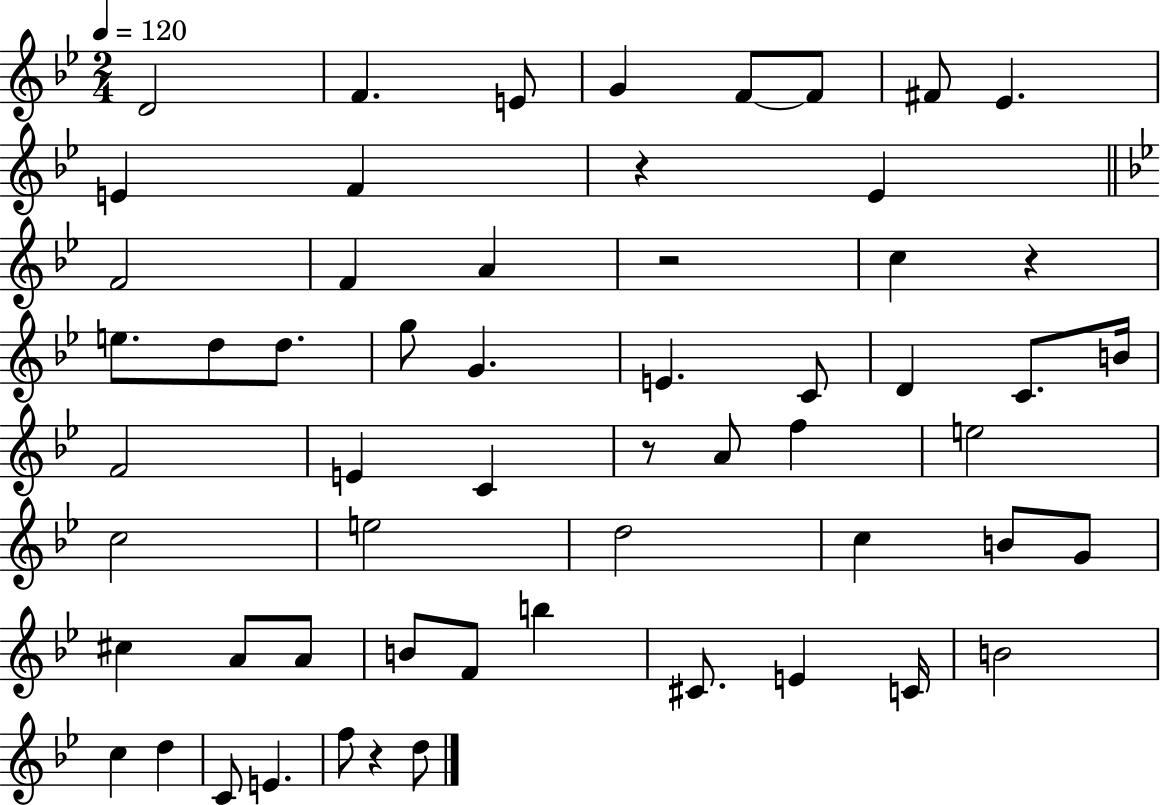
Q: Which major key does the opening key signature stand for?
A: Bb major